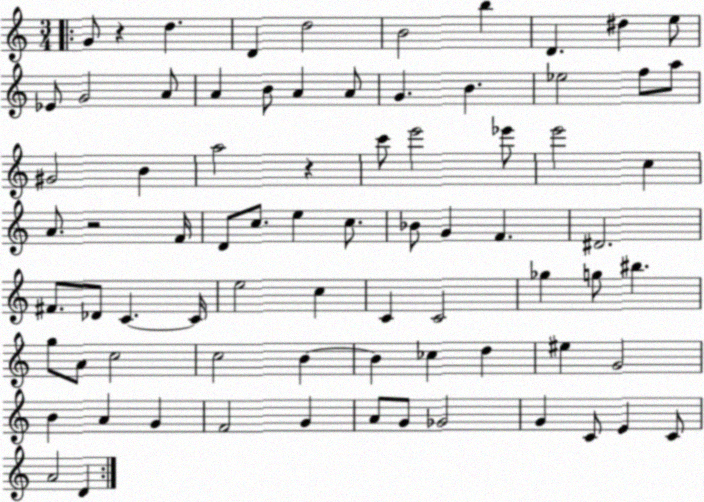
X:1
T:
M:3/4
L:1/8
K:C
|: G z2 d3 | D2 d4 | B4 b2 | D3 ^d2 e |
_E G4 A | A2 B A2 A | G3 B3 | _e4 f a |
^G4 B2 | a4 z2 | c' e'4 _e' | e'4 c2 |
A3/2 z4 F/2 | D c3/2 e2 c3/2 | _B G2 F3 | ^D6 |
^F3/2 _D C3- C/2 | e4 c2 | C2 C4 | _g2 =g ^b3 |
g A c4 | c4 B2- | B2 _c2 d2 | ^e2 G4 |
B2 A2 G2 | F4 G2 | A G _G4 | G2 C E2 C |
A4 D2 :|